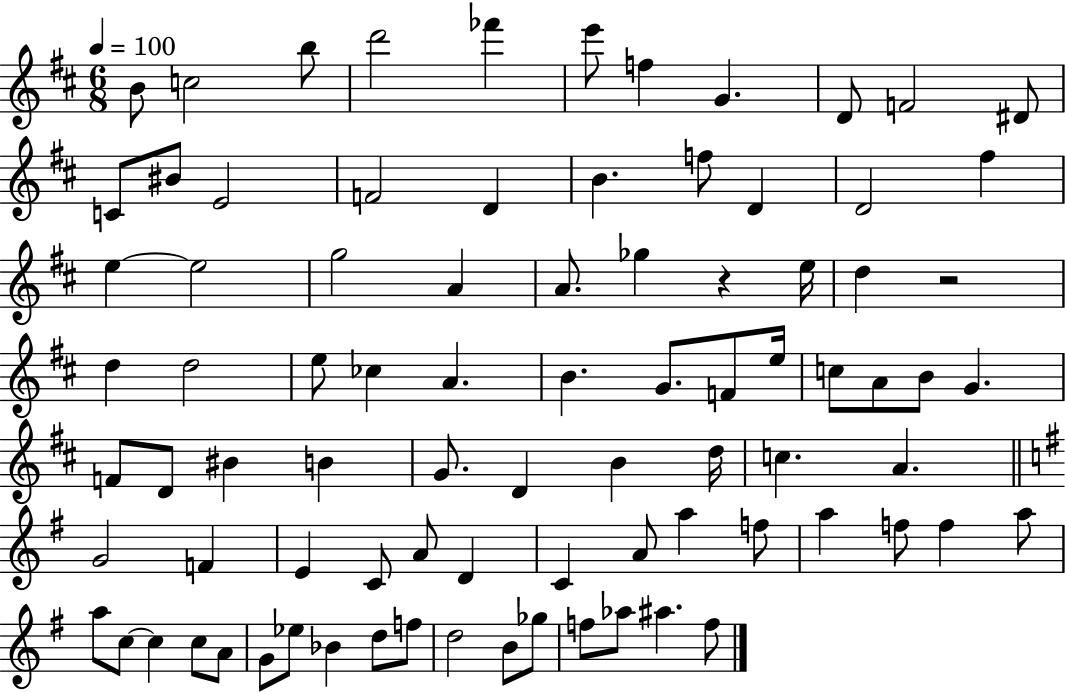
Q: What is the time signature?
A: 6/8